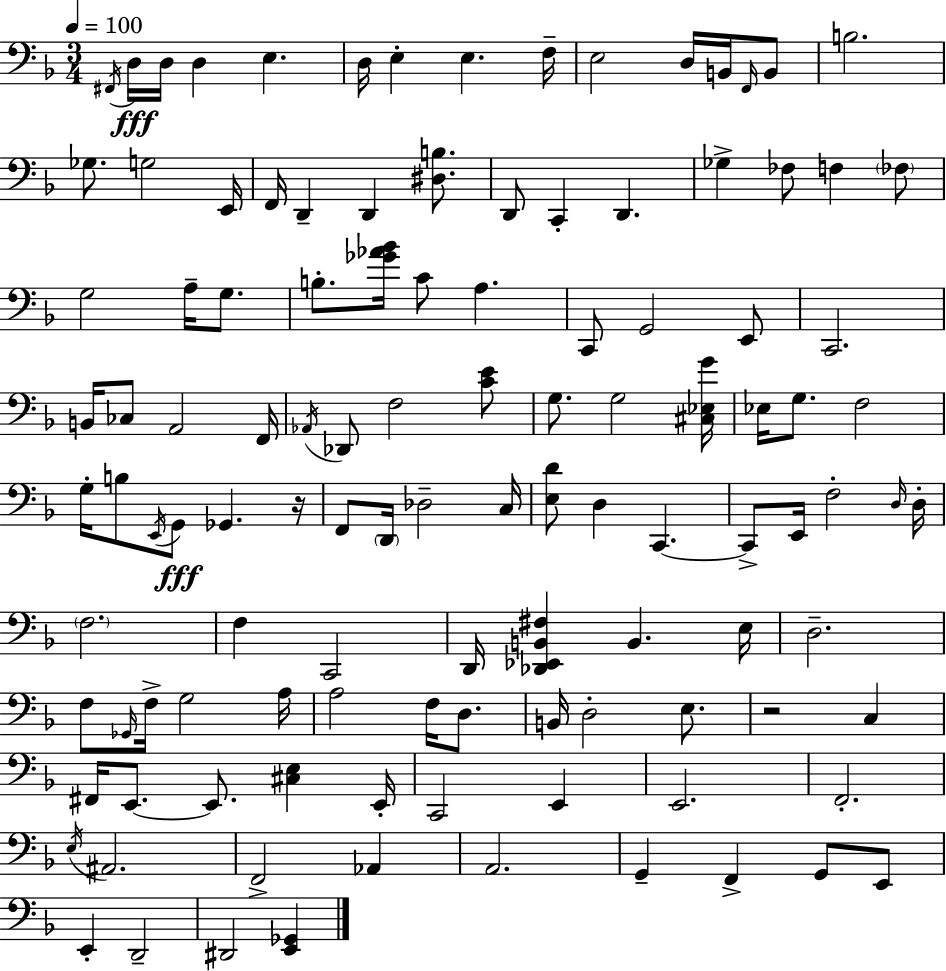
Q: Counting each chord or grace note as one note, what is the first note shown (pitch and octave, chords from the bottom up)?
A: F#2